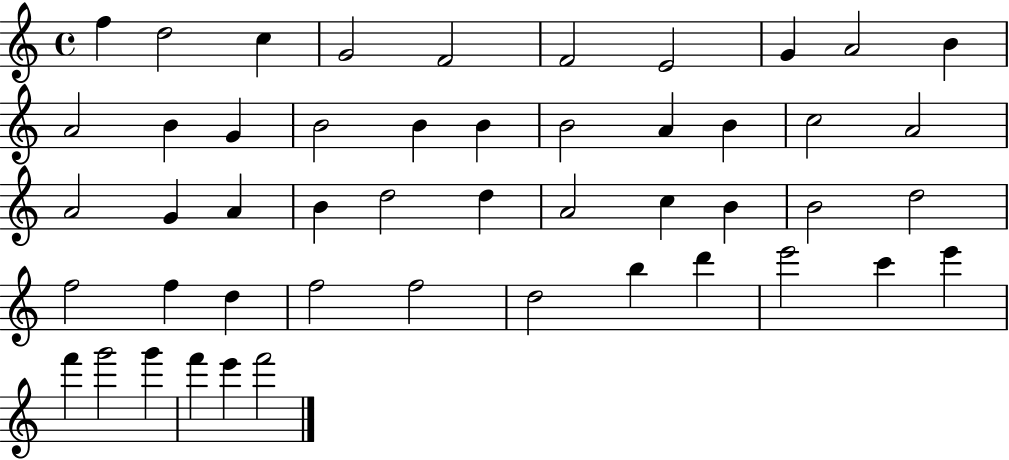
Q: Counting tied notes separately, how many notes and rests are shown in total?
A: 49